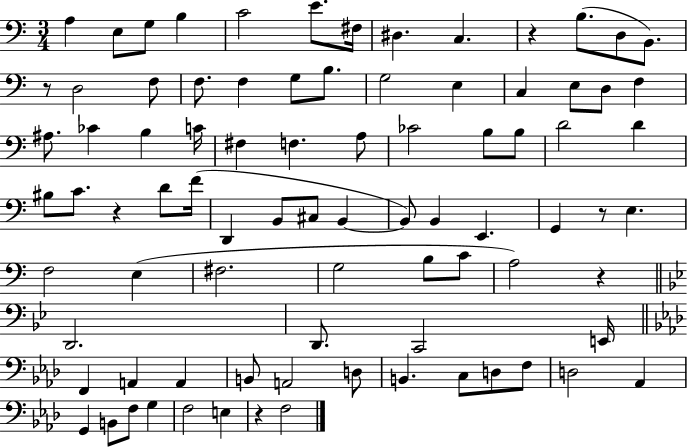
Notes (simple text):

A3/q E3/e G3/e B3/q C4/h E4/e. F#3/s D#3/q. C3/q. R/q B3/e. D3/e B2/e. R/e D3/h F3/e F3/e. F3/q G3/e B3/e. G3/h E3/q C3/q E3/e D3/e F3/q A#3/e. Cb4/q B3/q C4/s F#3/q F3/q. A3/e Cb4/h B3/e B3/e D4/h D4/q B#3/e C4/e. R/q D4/e F4/s D2/q B2/e C#3/e B2/q B2/e B2/q E2/q. G2/q R/e E3/q. F3/h E3/q F#3/h. G3/h B3/e C4/e A3/h R/q D2/h. D2/e. C2/h E2/s F2/q A2/q A2/q B2/e A2/h D3/e B2/q. C3/e D3/e F3/e D3/h Ab2/q G2/q B2/e F3/e G3/q F3/h E3/q R/q F3/h